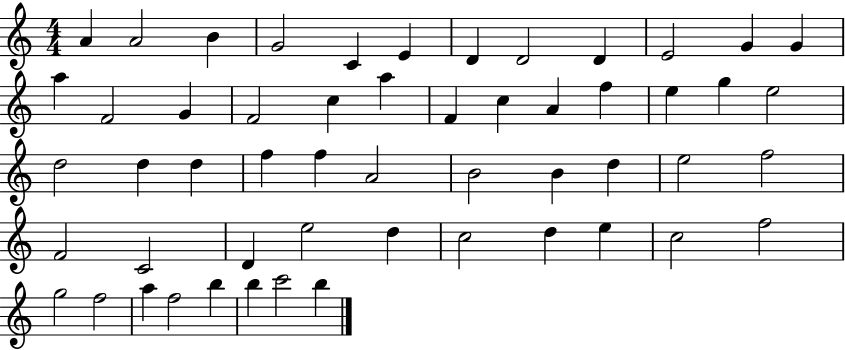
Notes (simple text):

A4/q A4/h B4/q G4/h C4/q E4/q D4/q D4/h D4/q E4/h G4/q G4/q A5/q F4/h G4/q F4/h C5/q A5/q F4/q C5/q A4/q F5/q E5/q G5/q E5/h D5/h D5/q D5/q F5/q F5/q A4/h B4/h B4/q D5/q E5/h F5/h F4/h C4/h D4/q E5/h D5/q C5/h D5/q E5/q C5/h F5/h G5/h F5/h A5/q F5/h B5/q B5/q C6/h B5/q